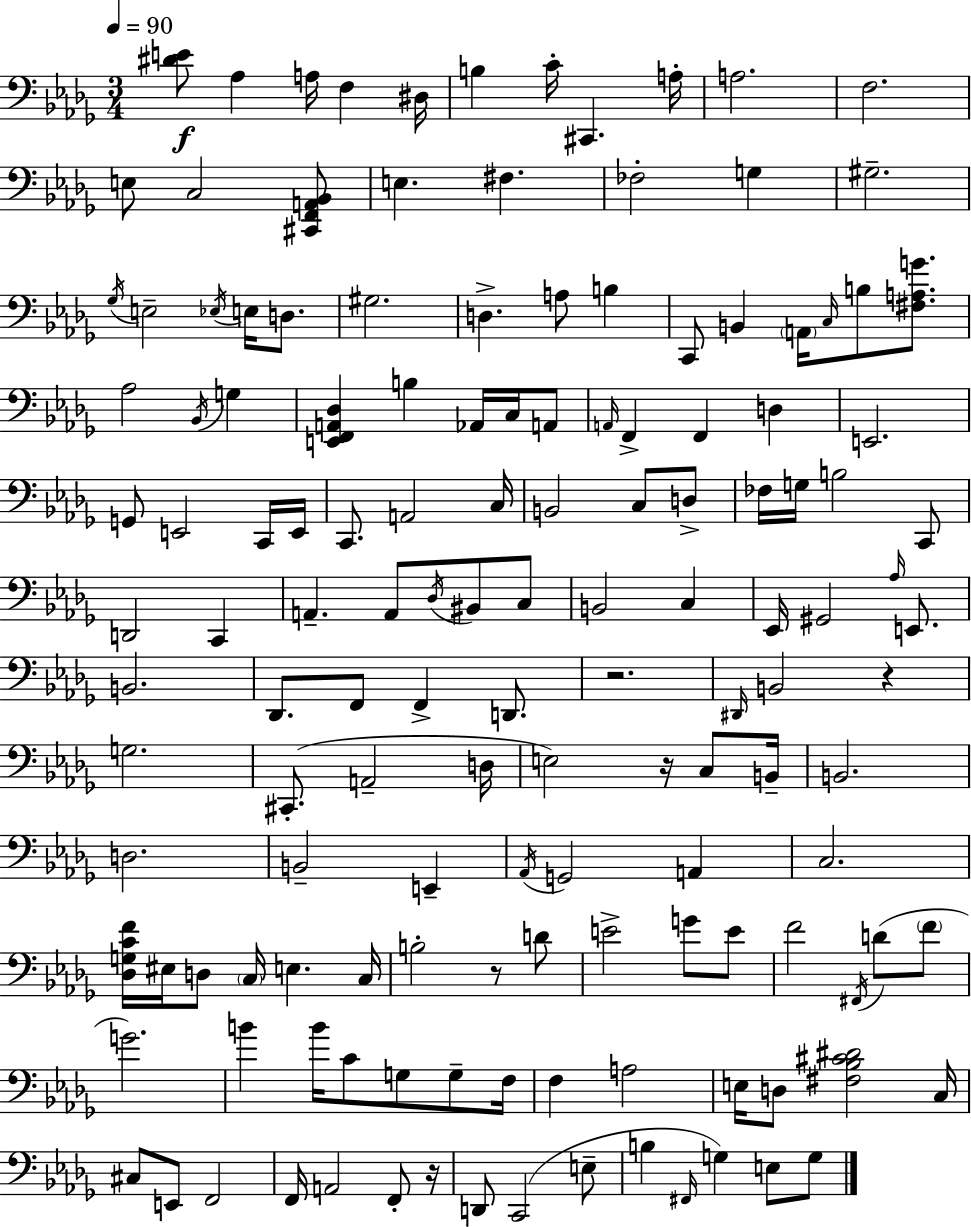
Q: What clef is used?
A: bass